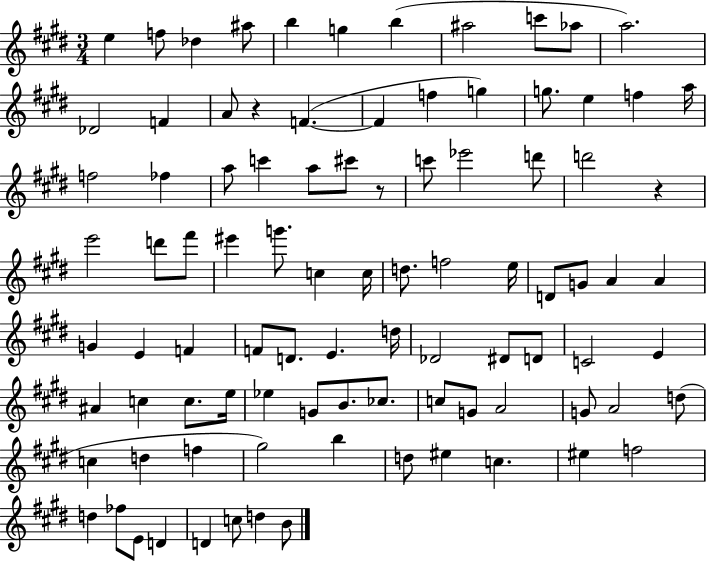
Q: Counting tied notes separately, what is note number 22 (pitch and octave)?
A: A5